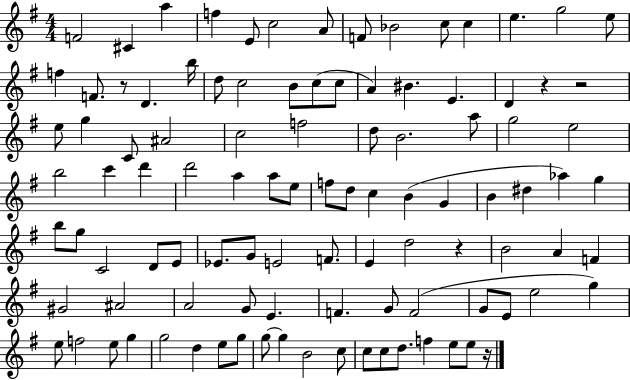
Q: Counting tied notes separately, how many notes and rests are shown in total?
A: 103